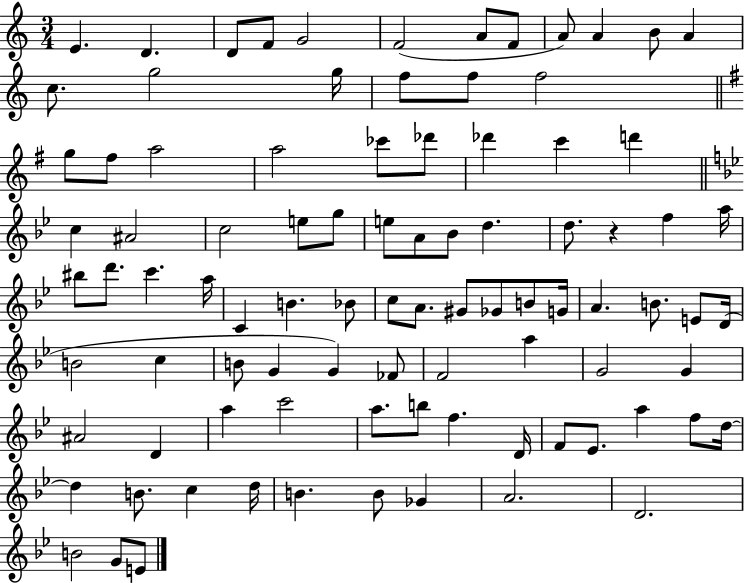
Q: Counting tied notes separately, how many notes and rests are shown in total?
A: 92